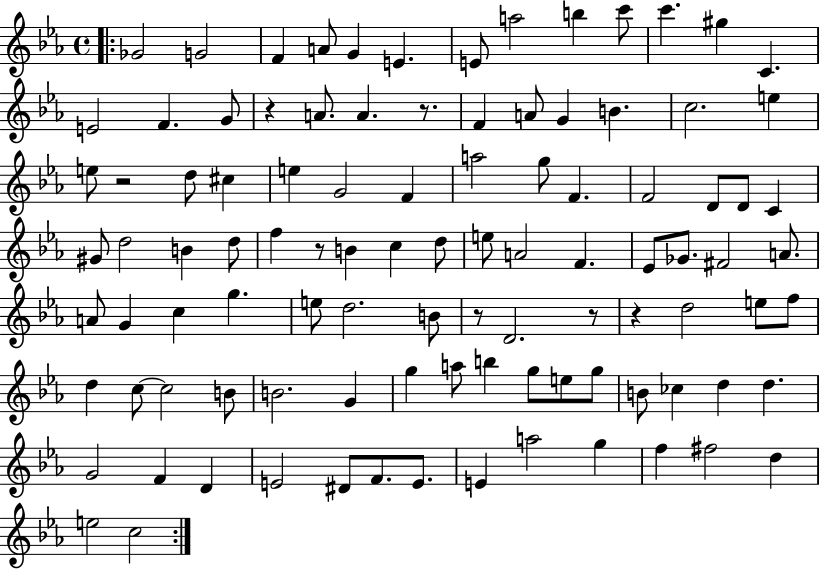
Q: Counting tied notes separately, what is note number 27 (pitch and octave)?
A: C#5